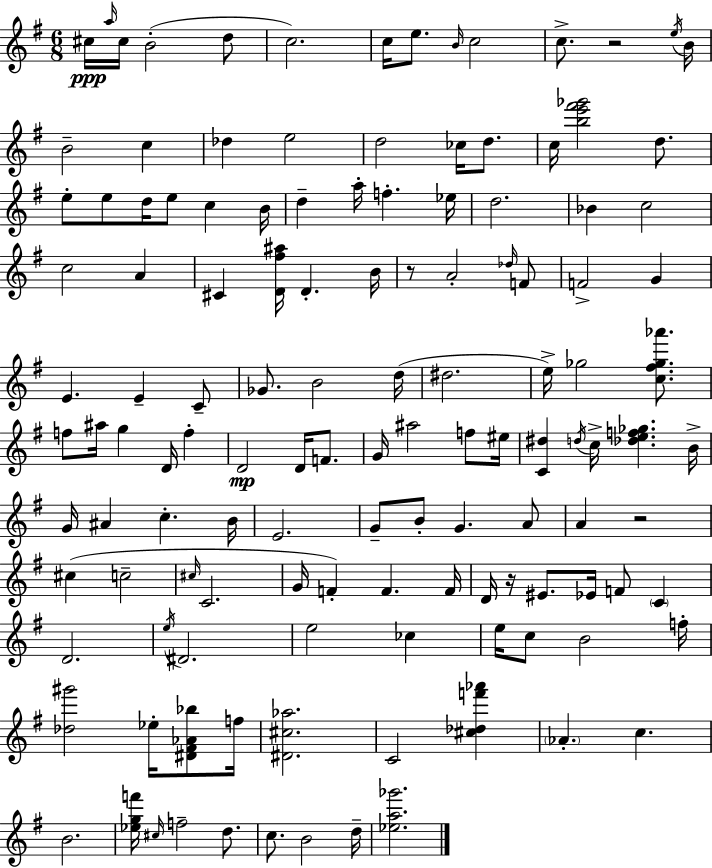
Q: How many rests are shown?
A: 4